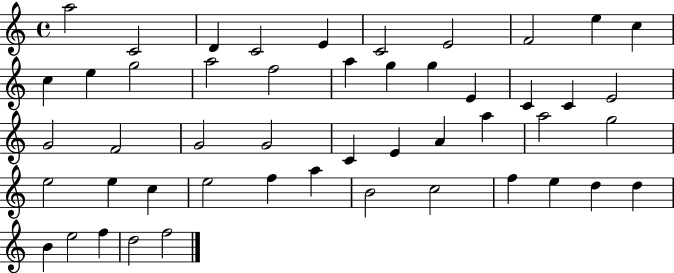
A5/h C4/h D4/q C4/h E4/q C4/h E4/h F4/h E5/q C5/q C5/q E5/q G5/h A5/h F5/h A5/q G5/q G5/q E4/q C4/q C4/q E4/h G4/h F4/h G4/h G4/h C4/q E4/q A4/q A5/q A5/h G5/h E5/h E5/q C5/q E5/h F5/q A5/q B4/h C5/h F5/q E5/q D5/q D5/q B4/q E5/h F5/q D5/h F5/h